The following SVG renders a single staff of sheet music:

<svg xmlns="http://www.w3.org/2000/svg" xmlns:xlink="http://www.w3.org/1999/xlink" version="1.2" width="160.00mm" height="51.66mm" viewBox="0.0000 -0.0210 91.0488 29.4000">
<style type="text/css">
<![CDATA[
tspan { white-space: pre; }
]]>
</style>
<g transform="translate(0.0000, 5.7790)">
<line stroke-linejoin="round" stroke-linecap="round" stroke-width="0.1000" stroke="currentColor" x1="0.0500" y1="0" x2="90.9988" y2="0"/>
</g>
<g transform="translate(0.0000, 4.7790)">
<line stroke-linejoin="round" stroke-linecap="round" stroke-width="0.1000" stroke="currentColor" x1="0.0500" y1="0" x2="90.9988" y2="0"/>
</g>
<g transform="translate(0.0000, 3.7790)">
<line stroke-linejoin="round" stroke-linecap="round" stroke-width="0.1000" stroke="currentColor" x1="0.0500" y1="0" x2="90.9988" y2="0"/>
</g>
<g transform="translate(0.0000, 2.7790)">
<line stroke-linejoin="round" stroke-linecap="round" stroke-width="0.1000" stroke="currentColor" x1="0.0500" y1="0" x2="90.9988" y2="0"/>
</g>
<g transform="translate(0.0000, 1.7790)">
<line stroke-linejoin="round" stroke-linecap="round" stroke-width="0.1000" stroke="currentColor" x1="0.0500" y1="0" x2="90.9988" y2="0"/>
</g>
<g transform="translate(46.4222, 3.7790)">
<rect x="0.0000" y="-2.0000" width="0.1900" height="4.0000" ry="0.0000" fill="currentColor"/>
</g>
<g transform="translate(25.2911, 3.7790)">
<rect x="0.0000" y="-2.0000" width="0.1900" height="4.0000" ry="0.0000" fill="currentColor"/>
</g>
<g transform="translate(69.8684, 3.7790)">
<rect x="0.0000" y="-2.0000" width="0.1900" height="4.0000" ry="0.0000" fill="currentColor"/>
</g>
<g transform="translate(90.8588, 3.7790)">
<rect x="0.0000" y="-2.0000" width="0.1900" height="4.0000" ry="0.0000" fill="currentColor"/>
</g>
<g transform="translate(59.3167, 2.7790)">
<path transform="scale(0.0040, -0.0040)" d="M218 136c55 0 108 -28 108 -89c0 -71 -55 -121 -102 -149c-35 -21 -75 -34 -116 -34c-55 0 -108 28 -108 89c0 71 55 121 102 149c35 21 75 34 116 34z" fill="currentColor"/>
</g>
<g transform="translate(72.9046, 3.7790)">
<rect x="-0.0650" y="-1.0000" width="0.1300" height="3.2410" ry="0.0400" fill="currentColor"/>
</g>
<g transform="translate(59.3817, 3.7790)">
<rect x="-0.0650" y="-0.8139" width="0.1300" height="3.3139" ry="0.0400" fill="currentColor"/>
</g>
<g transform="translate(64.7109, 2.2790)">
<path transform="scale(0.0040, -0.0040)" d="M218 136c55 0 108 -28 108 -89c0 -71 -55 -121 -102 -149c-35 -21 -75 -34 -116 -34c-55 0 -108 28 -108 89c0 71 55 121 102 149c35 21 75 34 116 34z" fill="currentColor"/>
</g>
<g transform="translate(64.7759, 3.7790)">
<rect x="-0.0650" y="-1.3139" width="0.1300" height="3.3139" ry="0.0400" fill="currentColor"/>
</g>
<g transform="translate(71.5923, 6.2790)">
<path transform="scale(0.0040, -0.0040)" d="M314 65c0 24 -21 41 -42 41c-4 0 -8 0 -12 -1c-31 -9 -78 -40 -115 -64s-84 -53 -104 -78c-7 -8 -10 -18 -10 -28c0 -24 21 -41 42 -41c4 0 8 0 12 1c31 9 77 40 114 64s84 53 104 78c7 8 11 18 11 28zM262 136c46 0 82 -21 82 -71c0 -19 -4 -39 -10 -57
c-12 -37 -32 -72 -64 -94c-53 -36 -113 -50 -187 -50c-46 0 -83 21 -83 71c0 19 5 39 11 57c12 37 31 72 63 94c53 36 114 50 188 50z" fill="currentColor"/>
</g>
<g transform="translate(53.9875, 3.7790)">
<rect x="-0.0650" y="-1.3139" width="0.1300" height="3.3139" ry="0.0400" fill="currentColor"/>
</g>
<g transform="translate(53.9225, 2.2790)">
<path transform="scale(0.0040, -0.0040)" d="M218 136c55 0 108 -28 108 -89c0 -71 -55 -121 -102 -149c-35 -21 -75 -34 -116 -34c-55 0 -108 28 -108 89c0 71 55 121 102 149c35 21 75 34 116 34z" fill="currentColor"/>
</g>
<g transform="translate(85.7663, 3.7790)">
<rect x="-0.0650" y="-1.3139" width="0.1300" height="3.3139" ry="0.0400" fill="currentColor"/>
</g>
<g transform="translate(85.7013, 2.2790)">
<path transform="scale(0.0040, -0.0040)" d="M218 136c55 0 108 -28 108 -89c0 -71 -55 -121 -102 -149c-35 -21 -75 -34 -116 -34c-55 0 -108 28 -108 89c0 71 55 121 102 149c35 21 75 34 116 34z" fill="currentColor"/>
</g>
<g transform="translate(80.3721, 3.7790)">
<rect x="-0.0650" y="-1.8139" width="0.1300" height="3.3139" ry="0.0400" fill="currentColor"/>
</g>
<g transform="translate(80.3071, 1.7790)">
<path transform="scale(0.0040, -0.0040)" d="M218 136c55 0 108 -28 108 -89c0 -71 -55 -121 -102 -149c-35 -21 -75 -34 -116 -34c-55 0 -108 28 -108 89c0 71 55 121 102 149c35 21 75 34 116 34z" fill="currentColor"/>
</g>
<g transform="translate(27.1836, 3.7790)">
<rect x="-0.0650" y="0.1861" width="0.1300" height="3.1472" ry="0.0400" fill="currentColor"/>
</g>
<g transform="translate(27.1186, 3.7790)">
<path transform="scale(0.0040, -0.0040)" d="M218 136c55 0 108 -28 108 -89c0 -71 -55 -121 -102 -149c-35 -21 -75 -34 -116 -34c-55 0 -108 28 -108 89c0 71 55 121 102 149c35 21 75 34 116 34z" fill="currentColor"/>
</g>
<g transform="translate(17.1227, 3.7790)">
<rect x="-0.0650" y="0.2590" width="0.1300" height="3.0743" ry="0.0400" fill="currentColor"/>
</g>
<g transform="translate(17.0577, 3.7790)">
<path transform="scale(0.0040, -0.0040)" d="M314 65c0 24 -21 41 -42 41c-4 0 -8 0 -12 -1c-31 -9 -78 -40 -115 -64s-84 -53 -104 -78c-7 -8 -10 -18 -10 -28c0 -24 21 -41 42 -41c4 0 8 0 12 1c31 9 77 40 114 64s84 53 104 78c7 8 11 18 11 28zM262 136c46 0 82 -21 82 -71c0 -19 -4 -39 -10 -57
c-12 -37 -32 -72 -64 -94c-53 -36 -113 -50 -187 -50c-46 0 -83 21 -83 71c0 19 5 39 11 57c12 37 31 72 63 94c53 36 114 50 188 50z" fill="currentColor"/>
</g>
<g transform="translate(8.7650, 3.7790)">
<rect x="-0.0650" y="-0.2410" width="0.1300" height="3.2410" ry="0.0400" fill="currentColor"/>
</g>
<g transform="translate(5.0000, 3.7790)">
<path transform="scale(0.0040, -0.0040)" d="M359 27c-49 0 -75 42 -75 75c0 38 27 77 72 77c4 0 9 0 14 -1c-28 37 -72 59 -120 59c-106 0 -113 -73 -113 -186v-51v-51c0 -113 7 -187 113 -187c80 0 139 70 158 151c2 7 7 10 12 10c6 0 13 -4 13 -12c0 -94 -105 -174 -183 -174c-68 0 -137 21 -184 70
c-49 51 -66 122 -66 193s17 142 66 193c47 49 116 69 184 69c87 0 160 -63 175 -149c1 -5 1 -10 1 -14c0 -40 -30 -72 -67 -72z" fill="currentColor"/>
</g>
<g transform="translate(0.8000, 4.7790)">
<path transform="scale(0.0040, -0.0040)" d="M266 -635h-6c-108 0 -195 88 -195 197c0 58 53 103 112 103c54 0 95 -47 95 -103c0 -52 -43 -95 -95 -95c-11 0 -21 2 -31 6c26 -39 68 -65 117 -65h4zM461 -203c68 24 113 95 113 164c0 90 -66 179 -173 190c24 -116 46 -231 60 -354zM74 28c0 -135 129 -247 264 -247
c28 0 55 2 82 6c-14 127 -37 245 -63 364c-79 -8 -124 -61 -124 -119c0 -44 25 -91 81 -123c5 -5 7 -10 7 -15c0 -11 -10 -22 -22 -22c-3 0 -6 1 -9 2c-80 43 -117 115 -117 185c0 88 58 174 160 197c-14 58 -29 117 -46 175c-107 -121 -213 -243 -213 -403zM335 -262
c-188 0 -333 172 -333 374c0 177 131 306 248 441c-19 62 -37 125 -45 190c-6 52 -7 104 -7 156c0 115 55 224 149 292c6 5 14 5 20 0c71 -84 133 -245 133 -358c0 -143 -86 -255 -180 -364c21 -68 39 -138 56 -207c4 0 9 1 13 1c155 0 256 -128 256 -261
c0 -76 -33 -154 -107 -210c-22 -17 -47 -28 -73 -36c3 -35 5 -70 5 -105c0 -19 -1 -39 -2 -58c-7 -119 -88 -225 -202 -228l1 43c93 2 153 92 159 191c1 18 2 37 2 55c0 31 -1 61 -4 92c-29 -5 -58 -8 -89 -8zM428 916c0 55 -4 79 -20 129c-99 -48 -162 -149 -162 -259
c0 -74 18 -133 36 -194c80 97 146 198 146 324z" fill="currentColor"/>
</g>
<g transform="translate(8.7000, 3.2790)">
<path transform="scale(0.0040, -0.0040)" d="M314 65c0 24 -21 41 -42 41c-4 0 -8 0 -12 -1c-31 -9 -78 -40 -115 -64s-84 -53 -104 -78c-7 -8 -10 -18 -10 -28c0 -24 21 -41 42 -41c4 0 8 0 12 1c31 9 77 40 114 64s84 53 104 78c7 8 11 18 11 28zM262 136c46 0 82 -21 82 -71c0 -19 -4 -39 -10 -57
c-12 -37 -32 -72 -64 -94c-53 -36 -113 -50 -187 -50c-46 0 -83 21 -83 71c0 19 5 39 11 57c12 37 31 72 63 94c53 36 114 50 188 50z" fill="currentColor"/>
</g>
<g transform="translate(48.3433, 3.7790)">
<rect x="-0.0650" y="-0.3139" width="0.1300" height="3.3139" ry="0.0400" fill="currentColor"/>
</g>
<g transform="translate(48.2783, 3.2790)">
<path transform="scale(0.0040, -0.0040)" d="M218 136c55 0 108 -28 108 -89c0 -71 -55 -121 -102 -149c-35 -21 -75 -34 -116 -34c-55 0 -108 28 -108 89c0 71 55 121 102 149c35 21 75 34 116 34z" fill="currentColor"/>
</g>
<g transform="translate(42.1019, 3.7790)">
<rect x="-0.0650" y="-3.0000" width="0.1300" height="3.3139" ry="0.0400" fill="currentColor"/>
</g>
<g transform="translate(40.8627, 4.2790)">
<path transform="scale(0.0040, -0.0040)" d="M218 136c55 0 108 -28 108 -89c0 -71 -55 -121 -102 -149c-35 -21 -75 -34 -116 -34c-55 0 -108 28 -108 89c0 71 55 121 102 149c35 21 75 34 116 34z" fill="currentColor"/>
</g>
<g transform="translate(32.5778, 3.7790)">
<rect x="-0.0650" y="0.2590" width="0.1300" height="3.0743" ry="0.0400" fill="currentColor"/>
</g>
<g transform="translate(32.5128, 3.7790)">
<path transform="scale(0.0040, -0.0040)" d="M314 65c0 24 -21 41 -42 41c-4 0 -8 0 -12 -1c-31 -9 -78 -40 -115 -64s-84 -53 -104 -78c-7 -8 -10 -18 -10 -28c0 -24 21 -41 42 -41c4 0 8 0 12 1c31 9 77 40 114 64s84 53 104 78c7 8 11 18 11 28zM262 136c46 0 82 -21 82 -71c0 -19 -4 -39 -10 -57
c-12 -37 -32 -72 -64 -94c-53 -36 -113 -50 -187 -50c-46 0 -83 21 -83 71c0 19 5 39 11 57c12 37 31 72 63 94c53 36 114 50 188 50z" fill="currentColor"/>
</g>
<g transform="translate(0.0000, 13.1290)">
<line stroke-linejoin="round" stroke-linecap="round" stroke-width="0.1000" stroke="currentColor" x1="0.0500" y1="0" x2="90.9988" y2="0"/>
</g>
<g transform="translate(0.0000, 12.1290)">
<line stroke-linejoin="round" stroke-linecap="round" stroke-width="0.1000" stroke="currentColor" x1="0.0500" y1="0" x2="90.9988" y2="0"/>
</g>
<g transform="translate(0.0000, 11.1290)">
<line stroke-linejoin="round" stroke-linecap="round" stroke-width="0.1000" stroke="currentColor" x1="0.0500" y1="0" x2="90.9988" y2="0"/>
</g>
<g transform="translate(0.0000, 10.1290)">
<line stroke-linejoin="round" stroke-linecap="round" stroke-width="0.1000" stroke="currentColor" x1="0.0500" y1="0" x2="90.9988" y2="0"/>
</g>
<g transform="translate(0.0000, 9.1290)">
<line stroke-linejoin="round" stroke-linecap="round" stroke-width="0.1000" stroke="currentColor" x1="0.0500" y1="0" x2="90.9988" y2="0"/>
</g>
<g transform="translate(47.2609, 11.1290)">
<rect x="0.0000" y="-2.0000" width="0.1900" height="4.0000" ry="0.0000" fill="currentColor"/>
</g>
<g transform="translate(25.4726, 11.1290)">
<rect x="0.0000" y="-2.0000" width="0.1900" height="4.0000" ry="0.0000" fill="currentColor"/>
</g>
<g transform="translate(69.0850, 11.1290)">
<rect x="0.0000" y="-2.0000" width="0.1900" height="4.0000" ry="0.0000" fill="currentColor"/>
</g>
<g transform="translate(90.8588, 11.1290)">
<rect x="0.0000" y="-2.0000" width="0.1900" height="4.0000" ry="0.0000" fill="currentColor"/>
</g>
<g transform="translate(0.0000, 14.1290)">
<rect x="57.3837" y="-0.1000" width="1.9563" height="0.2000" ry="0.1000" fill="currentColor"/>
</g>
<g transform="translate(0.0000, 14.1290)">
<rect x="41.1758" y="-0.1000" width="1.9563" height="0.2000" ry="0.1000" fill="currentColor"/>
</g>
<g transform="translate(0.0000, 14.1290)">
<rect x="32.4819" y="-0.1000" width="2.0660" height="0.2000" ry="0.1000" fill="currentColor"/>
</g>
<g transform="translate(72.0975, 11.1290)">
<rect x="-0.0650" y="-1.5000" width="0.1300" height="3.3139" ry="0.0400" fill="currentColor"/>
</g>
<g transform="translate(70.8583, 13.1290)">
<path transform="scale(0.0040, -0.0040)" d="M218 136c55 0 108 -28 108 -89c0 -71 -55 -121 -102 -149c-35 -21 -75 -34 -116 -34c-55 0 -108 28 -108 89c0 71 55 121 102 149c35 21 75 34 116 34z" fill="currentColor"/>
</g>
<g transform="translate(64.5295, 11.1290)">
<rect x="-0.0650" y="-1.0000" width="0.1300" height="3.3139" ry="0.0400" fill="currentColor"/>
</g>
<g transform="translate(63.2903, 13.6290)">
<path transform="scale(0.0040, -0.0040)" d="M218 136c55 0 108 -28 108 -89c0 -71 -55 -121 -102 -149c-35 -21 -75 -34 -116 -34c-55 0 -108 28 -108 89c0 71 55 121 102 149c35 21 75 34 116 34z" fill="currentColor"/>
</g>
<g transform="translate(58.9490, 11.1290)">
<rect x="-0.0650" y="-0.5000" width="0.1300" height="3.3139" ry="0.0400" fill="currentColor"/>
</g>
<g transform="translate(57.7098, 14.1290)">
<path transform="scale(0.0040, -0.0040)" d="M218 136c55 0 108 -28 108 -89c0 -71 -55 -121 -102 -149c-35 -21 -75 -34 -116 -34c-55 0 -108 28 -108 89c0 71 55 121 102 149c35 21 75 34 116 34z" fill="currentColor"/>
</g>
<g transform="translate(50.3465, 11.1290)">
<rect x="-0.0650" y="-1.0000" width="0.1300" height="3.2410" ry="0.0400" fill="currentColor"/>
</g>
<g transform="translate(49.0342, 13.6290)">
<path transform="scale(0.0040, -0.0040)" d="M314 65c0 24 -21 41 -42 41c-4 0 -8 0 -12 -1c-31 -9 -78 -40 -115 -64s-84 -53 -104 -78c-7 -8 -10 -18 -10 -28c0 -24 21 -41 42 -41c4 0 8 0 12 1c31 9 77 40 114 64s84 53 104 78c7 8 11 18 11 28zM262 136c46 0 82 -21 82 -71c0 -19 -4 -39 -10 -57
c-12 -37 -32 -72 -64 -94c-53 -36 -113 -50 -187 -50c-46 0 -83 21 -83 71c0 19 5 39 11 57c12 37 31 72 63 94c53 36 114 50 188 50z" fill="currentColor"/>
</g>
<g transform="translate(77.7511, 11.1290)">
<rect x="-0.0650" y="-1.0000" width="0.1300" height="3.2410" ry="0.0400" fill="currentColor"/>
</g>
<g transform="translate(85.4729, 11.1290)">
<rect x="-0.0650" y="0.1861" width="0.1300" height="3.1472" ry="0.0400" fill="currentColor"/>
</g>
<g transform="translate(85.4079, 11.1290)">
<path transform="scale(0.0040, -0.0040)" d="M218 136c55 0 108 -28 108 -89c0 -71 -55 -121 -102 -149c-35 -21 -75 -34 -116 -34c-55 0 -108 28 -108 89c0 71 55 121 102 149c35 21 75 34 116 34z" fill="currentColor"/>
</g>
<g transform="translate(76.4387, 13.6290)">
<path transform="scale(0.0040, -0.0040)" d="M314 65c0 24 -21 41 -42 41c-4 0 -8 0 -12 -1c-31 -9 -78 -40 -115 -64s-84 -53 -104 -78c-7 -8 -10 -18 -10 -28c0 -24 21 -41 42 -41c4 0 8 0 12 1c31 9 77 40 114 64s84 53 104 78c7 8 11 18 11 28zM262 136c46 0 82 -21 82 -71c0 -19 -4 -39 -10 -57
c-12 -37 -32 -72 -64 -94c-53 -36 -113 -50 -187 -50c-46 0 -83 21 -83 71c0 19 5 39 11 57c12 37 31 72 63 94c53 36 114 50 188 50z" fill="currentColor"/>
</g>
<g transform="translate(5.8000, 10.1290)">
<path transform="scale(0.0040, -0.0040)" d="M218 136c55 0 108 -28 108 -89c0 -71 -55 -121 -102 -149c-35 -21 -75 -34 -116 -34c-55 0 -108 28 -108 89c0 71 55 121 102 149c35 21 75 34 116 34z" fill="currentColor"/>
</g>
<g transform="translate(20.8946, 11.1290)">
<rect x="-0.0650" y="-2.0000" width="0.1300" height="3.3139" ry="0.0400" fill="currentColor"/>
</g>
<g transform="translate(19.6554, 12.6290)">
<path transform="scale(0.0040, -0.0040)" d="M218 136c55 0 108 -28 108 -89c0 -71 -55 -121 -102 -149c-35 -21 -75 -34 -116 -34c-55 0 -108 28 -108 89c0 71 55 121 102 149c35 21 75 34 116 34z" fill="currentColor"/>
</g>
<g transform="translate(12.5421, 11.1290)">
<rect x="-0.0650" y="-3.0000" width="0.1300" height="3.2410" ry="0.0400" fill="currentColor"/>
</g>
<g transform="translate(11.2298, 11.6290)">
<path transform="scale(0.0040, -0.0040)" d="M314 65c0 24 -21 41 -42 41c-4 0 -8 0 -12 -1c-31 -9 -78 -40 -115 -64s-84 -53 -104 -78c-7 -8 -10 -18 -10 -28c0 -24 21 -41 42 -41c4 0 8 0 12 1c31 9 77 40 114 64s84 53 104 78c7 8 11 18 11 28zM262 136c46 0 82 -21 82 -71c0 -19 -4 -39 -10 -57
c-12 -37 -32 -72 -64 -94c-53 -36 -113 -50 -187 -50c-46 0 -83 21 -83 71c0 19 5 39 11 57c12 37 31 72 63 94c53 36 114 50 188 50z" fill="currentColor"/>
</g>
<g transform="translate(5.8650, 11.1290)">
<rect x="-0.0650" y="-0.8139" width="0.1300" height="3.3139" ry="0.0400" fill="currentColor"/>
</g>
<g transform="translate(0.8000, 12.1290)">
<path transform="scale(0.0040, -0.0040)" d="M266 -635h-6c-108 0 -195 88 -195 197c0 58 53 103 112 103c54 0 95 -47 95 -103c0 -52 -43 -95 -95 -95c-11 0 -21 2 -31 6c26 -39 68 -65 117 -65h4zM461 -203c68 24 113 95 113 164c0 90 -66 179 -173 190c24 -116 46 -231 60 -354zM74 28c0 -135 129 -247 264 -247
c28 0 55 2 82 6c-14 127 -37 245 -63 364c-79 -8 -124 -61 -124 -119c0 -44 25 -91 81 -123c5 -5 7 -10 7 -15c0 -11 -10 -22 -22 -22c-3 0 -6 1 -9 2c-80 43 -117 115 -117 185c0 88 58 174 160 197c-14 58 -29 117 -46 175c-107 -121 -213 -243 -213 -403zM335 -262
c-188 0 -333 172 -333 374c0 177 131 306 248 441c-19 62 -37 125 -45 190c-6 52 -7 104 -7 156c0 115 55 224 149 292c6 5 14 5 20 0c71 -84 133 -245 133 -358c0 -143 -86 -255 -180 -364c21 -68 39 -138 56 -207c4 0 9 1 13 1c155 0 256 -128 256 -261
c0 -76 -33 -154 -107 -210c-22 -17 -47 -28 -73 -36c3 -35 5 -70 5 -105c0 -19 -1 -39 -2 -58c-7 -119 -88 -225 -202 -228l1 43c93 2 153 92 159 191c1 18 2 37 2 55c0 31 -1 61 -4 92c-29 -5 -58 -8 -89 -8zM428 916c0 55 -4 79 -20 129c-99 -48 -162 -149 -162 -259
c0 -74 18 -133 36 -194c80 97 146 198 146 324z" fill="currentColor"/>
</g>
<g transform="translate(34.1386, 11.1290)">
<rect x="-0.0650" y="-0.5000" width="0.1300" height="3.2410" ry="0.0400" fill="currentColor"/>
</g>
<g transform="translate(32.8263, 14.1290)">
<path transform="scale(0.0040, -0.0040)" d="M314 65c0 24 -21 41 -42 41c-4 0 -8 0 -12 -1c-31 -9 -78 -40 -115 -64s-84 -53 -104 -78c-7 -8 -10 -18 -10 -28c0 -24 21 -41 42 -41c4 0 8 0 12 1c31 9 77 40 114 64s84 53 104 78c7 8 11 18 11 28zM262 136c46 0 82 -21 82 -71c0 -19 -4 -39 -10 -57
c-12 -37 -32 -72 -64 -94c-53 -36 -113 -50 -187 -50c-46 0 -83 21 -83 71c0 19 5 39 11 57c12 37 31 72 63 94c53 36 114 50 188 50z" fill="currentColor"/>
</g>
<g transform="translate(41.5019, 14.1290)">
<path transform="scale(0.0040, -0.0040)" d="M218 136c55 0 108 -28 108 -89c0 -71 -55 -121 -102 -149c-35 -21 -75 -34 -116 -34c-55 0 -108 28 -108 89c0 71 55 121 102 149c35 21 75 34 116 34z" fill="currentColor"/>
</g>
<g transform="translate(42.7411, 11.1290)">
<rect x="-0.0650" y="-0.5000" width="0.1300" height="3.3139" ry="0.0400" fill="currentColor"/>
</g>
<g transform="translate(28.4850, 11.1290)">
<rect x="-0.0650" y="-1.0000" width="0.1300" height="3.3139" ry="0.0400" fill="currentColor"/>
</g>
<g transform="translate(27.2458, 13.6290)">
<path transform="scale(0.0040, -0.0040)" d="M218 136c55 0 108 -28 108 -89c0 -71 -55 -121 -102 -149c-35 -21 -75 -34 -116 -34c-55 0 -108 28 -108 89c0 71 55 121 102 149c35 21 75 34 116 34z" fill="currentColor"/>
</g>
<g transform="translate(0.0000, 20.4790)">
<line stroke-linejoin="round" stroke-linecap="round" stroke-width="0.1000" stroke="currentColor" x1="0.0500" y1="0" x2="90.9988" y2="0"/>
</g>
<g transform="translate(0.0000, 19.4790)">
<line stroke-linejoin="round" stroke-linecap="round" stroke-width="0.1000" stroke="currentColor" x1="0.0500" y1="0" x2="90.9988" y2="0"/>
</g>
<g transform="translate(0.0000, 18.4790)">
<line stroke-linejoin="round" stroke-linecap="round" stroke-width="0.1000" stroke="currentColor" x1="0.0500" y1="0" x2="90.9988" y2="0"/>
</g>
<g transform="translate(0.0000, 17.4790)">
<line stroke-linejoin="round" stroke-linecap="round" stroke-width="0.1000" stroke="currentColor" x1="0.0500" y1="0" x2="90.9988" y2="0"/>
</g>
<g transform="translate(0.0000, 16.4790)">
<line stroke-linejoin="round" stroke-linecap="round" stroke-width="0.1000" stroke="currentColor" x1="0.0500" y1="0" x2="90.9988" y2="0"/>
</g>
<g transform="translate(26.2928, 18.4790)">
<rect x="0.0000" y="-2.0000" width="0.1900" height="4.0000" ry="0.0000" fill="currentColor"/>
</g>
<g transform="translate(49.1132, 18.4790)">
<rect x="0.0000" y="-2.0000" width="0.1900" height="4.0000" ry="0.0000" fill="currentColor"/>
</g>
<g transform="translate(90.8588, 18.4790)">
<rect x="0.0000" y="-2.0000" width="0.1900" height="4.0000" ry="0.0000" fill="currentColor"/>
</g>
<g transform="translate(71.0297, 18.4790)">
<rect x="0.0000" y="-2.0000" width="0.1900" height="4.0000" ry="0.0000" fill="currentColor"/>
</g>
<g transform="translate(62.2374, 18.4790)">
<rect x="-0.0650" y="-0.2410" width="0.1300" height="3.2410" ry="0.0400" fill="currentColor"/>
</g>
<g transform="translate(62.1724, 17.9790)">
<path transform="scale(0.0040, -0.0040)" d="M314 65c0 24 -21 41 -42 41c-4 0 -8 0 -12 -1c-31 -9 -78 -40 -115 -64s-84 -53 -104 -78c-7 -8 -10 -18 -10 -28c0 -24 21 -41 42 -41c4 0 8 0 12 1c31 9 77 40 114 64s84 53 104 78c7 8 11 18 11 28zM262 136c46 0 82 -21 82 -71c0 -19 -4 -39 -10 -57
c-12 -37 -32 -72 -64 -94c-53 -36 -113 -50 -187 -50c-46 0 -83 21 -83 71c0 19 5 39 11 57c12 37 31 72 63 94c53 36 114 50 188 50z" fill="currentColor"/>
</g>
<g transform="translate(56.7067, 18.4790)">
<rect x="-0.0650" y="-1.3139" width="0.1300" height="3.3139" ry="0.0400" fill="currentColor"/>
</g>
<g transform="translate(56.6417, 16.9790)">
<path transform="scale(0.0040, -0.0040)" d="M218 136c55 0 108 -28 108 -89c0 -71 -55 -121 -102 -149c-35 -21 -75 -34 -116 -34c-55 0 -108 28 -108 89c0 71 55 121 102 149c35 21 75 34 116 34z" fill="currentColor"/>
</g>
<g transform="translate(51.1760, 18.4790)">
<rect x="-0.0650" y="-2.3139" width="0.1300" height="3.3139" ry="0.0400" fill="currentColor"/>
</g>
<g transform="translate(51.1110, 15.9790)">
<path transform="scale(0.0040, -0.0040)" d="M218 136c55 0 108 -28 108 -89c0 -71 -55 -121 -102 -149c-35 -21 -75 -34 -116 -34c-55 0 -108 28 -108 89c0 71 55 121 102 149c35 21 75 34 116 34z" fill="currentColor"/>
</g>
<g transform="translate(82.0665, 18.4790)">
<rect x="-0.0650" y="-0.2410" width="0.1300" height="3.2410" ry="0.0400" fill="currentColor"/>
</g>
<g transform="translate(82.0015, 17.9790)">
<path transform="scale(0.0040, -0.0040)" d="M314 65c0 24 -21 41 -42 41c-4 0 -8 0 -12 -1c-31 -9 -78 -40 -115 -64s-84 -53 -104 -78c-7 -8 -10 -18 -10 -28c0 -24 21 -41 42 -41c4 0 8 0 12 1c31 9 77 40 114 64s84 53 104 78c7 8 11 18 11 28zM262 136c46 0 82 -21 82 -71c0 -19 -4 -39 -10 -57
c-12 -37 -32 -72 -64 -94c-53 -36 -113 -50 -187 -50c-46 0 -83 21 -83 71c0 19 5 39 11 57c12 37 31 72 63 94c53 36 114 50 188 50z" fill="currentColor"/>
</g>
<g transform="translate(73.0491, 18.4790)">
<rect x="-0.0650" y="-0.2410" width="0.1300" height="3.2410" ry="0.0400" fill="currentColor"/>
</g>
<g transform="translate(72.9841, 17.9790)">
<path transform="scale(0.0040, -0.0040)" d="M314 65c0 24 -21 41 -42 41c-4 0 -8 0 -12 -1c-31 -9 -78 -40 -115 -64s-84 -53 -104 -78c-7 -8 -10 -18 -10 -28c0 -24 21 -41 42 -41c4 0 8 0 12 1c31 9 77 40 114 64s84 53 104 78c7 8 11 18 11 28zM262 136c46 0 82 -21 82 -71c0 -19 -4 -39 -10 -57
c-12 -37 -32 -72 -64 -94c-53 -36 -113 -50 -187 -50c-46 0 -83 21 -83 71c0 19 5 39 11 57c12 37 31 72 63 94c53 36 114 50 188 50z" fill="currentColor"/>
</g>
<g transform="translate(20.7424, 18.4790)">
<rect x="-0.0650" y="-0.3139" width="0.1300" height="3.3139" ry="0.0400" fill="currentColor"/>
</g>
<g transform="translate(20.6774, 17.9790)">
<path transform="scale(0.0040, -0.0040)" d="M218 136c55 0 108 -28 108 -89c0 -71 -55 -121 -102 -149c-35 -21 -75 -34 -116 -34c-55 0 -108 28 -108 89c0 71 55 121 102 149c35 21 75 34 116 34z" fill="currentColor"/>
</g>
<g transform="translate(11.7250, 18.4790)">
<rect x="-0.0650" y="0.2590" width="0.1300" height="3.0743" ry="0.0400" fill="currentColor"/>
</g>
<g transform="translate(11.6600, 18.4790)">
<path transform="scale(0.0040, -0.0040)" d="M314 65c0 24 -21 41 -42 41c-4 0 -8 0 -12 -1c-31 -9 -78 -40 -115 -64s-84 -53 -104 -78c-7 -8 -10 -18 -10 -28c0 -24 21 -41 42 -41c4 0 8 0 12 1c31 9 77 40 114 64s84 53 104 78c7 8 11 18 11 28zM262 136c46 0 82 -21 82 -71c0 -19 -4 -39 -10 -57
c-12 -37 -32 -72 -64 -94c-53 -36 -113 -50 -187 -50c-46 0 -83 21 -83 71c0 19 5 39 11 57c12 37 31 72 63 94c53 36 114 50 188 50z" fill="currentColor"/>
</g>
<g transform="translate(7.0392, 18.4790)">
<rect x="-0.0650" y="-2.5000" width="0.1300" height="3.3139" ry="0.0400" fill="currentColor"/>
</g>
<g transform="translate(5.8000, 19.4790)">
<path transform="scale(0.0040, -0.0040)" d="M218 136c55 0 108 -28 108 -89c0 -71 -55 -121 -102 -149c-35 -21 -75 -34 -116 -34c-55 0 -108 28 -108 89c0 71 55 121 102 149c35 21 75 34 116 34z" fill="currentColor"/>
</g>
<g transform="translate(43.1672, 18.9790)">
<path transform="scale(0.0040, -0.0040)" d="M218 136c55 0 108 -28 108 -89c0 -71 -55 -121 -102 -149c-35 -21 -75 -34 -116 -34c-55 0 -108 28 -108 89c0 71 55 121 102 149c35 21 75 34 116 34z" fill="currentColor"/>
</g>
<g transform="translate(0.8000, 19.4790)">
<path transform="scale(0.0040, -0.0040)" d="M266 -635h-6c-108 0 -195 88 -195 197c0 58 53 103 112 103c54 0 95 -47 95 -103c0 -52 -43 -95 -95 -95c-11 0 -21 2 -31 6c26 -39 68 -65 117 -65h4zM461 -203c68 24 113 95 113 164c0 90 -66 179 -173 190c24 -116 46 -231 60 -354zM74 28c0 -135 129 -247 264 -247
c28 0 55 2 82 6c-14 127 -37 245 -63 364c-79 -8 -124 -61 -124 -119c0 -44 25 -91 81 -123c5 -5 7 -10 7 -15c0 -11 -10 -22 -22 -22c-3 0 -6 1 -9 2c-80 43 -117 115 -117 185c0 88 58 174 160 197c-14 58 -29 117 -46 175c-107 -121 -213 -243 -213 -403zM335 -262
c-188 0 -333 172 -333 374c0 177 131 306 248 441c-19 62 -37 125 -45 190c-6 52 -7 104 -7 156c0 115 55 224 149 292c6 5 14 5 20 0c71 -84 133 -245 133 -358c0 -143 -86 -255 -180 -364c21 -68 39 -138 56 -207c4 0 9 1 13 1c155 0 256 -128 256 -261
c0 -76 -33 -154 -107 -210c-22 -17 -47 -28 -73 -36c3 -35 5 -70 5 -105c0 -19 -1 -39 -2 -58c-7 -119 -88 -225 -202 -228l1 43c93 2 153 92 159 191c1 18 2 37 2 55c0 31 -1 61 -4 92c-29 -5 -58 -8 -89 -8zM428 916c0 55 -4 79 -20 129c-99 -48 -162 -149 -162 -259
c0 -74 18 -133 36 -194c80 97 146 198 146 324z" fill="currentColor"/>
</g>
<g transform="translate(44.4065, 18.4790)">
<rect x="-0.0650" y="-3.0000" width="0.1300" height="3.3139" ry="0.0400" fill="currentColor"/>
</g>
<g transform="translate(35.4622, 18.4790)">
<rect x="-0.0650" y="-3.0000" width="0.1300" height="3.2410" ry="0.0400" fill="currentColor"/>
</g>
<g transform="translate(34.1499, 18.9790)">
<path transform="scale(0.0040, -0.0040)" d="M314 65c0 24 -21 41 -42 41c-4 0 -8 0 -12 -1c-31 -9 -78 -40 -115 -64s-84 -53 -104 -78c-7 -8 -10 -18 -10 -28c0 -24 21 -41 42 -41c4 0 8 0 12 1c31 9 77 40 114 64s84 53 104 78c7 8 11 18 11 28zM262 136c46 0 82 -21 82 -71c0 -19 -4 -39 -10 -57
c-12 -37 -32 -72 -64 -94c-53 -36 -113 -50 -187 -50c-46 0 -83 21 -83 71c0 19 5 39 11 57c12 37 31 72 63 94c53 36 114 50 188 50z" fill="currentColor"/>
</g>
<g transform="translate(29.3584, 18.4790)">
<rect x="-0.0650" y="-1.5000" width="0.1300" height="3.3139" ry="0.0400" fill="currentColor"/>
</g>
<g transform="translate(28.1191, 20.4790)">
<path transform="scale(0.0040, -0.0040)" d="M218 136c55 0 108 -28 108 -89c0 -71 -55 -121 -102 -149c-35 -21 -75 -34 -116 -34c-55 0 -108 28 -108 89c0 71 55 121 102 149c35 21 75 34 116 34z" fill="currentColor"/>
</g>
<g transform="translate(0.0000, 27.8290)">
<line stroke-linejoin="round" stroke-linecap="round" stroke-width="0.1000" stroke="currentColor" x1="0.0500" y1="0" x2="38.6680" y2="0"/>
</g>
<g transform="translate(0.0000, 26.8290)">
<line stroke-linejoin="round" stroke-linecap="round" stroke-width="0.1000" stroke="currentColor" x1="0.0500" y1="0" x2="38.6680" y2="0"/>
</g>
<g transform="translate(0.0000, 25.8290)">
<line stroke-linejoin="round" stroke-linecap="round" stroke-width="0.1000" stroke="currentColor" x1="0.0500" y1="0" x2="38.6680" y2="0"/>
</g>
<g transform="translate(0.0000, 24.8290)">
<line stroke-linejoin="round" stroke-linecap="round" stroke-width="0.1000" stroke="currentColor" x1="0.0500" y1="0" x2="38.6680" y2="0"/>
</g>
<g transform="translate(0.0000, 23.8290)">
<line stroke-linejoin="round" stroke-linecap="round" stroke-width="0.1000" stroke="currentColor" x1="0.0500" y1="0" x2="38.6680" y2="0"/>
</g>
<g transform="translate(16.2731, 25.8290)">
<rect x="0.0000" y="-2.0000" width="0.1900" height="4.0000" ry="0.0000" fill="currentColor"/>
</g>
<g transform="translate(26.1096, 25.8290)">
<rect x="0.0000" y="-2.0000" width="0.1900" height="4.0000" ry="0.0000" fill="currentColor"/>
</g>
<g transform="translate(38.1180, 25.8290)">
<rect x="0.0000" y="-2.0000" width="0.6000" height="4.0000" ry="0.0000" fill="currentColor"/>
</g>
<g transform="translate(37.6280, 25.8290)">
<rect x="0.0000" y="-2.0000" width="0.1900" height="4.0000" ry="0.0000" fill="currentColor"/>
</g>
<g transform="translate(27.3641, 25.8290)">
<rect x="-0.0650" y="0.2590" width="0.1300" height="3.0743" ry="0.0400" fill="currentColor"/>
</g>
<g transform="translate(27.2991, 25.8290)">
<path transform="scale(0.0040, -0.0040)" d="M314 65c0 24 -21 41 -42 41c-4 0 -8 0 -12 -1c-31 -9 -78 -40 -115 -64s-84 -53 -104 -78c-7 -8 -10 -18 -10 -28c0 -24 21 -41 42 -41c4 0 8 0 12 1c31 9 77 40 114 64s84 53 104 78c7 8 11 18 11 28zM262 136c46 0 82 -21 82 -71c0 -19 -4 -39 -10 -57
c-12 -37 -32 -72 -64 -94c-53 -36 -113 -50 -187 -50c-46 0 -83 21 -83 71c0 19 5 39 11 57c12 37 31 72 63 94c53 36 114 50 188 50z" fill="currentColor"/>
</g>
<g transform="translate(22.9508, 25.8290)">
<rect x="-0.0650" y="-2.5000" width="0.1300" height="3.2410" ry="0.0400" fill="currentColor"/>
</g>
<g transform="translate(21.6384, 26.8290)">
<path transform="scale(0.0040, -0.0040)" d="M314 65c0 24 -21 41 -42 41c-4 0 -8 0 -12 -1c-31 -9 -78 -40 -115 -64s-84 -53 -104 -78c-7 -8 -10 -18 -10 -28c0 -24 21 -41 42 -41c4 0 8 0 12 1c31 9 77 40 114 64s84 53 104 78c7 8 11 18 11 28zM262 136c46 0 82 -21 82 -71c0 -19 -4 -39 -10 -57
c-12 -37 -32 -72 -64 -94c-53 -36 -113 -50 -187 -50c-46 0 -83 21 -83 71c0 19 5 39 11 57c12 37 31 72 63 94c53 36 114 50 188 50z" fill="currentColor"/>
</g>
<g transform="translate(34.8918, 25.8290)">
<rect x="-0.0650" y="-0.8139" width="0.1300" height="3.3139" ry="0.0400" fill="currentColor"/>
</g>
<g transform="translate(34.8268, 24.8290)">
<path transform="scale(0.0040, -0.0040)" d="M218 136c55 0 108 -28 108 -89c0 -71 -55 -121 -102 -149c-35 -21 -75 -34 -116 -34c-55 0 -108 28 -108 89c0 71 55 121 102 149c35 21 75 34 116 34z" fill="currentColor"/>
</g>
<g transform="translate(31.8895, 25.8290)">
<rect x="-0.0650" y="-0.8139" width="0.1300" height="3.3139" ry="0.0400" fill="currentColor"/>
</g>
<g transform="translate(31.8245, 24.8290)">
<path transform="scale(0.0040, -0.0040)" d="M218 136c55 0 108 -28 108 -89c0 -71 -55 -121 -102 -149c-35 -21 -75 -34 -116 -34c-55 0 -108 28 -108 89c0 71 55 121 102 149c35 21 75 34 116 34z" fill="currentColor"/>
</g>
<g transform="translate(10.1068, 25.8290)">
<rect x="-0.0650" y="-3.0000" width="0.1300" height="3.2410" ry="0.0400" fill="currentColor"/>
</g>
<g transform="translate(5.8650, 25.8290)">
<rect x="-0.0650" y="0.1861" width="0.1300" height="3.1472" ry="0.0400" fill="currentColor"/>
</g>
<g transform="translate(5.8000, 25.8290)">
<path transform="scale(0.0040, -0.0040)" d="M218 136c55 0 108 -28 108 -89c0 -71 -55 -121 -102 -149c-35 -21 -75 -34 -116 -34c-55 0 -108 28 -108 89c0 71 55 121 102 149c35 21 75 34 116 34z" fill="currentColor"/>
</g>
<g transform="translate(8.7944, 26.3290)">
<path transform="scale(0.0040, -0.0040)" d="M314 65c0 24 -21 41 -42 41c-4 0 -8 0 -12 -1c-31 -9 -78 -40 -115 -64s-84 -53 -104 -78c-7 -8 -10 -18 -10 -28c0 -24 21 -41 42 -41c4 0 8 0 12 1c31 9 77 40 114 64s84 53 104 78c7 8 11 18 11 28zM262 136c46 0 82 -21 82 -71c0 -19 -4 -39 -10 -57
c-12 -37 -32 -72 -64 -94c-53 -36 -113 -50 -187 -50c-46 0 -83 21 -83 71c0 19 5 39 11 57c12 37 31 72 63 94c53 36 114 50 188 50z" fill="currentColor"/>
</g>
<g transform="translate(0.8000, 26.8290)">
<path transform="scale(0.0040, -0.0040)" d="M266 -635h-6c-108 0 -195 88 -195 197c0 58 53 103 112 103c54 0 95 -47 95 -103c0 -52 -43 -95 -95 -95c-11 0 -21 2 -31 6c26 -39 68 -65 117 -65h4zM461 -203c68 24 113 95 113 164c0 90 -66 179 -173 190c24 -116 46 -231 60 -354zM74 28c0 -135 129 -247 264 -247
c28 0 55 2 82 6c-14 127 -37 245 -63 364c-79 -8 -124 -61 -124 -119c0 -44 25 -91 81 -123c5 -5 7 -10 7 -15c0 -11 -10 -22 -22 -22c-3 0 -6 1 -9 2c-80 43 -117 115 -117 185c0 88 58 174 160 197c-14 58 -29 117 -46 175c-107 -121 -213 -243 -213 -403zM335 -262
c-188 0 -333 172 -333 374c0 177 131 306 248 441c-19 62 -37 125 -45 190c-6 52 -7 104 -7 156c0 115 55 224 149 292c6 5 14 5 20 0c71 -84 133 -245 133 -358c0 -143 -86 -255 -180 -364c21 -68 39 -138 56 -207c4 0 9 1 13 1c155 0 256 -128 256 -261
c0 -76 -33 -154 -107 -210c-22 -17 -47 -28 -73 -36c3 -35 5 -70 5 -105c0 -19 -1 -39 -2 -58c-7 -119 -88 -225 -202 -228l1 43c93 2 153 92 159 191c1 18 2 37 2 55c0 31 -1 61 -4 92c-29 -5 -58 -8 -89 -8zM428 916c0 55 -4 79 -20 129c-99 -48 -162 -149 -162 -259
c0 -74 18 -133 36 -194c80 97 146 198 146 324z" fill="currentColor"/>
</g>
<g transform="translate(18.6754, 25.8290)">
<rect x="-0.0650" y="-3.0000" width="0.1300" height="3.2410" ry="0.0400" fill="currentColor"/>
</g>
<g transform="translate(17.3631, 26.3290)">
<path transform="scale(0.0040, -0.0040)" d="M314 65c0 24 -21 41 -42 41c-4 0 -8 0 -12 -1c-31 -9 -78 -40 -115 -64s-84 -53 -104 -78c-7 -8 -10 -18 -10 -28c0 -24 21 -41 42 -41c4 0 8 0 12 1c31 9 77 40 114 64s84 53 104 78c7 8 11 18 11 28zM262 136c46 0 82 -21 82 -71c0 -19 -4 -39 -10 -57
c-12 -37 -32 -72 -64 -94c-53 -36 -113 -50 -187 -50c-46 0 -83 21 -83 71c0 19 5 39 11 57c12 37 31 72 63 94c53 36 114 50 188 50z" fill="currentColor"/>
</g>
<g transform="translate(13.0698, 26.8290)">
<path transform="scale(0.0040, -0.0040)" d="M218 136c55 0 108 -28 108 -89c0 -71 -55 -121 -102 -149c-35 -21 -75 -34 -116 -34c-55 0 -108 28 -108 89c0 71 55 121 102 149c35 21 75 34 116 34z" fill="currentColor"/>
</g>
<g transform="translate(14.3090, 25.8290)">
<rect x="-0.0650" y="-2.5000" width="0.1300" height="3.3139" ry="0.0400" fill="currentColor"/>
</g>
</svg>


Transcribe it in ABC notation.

X:1
T:
M:C
L:1/8
K:C
c4 B4 | B2 B4 A2 | c2 e2 d2 e2 | D4 f2 e2 |
d2 A4 F2 | D2 C4 C2 | D4 C2 D2 | E2 D4 B2 |
G2 B4 c2 | E2 A4 A2 | g2 e2 c4 | c4 c4 |
B2 A4 G2 | A4 G4 | B4 d2 d2 |]